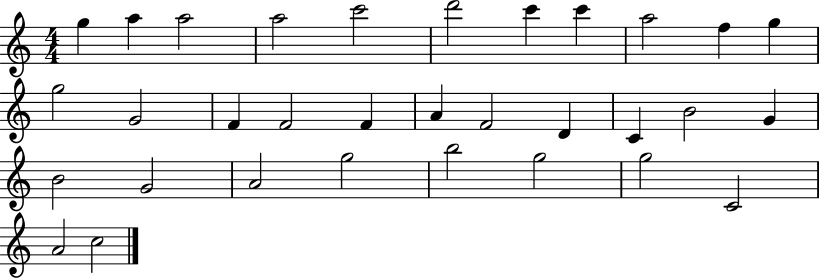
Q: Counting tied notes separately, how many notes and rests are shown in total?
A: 32